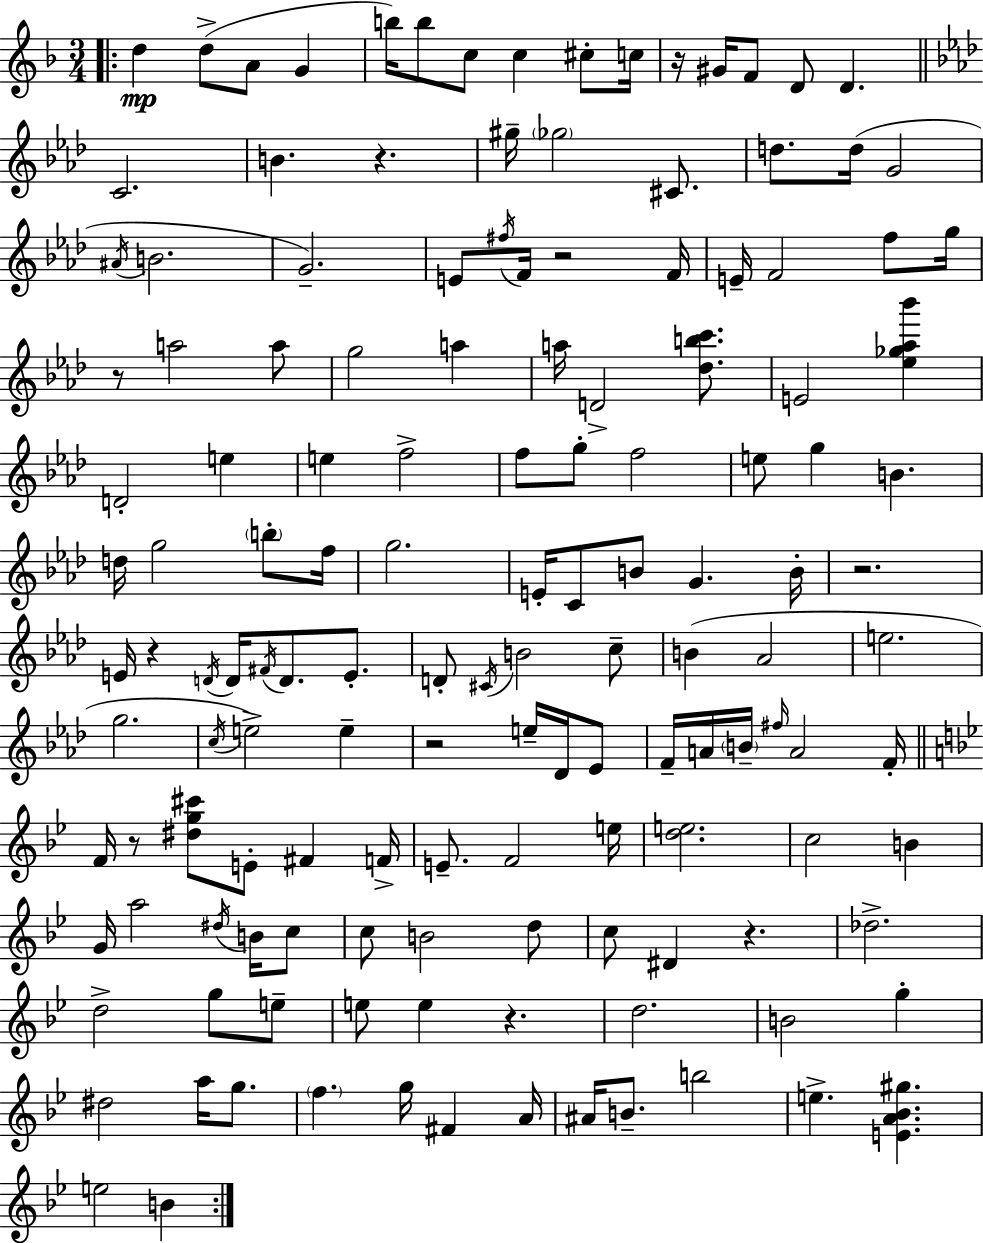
{
  \clef treble
  \numericTimeSignature
  \time 3/4
  \key d \minor
  \repeat volta 2 { \bar ".|:" d''4\mp d''8->( a'8 g'4 | b''16) b''8 c''8 c''4 cis''8-. c''16 | r16 gis'16 f'8 d'8 d'4. | \bar "||" \break \key aes \major c'2. | b'4. r4. | gis''16-- \parenthesize ges''2 cis'8. | d''8. d''16( g'2 | \break \acciaccatura { ais'16 } b'2. | g'2.--) | e'8 \acciaccatura { fis''16 } f'16 r2 f'16 | e'16-- f'2 f''8 g''16 | \break r8 a''2 a''8 | g''2 a''4 | a''16 d'2-> <des'' b'' c'''>8. | e'2 <ees'' ges'' aes'' bes'''>4 | \break d'2-. e''4 | e''4 f''2-> | f''8 g''8-. f''2 | e''8 g''4 b'4. | \break d''16 g''2 \parenthesize b''8-. f''16 | g''2. | e'16-. c'8 b'8 g'4. b'16-. | r2. | \break e'16 r4 \acciaccatura { d'16 } d'16 \acciaccatura { fis'16 } d'8. e'8.-. | d'8-. \acciaccatura { cis'16 } b'2 c''8-- | b'4( aes'2 | e''2. | \break g''2. | \acciaccatura { c''16 }) e''2-> e''4-- | r2 e''16-- des'16 ees'8 | f'16-- a'16 \parenthesize b'16-- \grace { fis''16 } a'2 f'16-. | \break \bar "||" \break \key bes \major f'16 r8 <dis'' g'' cis'''>8 e'8-. fis'4 f'16-> | e'8.-- f'2 e''16 | <d'' e''>2. | c''2 b'4 | \break g'16 a''2 \acciaccatura { dis''16 } b'16 c''8 | c''8 b'2 d''8 | c''8 dis'4 r4. | des''2.-> | \break d''2-> g''8 e''8-- | e''8 e''4 r4. | d''2. | b'2 g''4-. | \break dis''2 a''16 g''8. | \parenthesize f''4. g''16 fis'4 a'16 | ais'16 b'8.-- b''2 | e''4.-> <e' a' bes' gis''>4. | \break e''2 b'4 | }
}